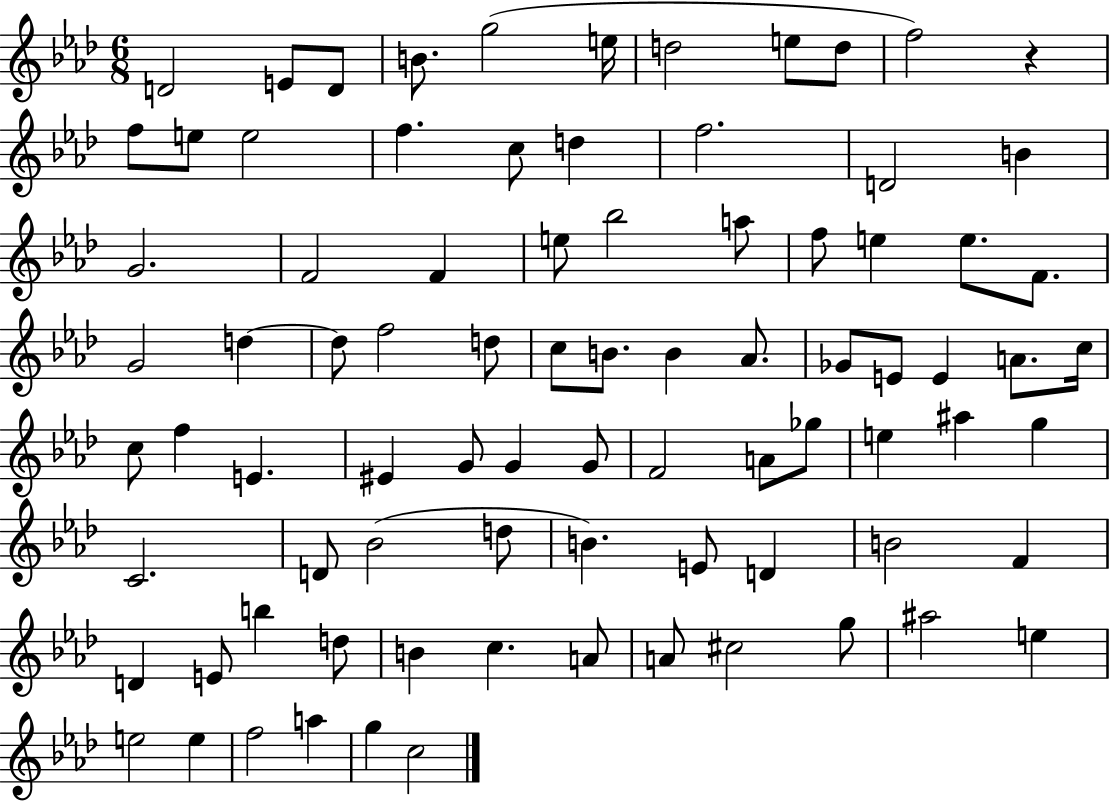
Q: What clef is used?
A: treble